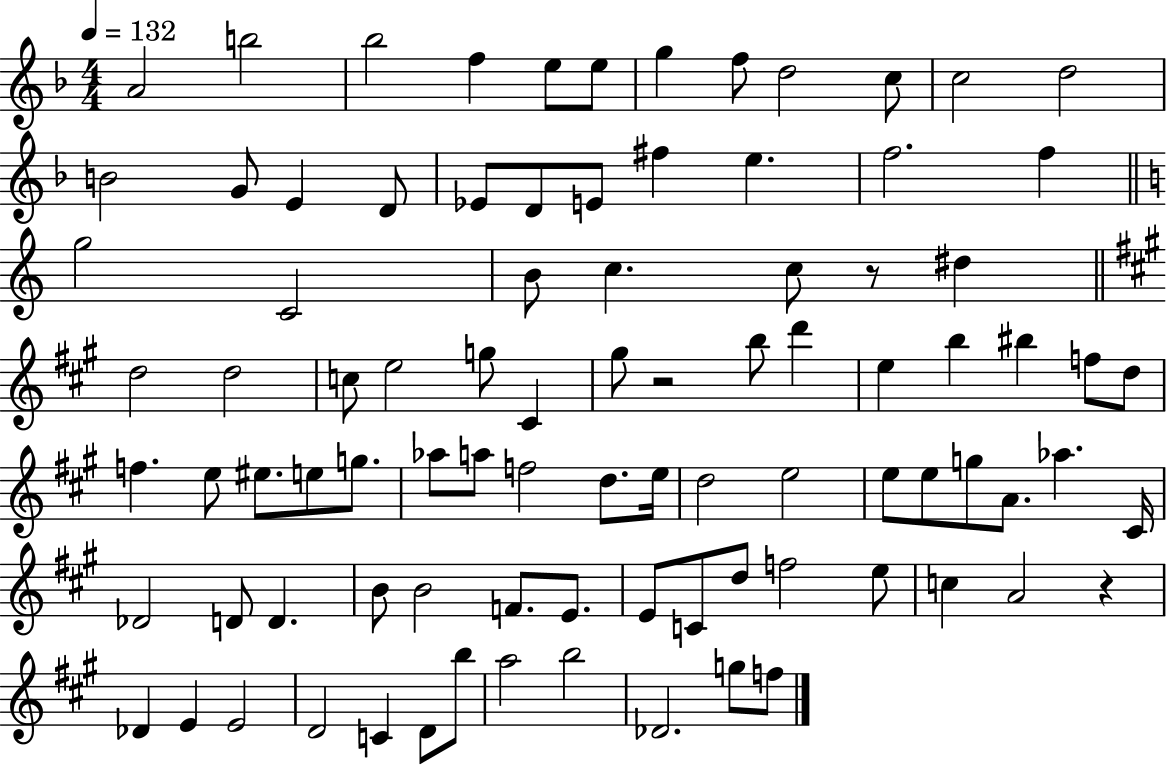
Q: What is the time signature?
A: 4/4